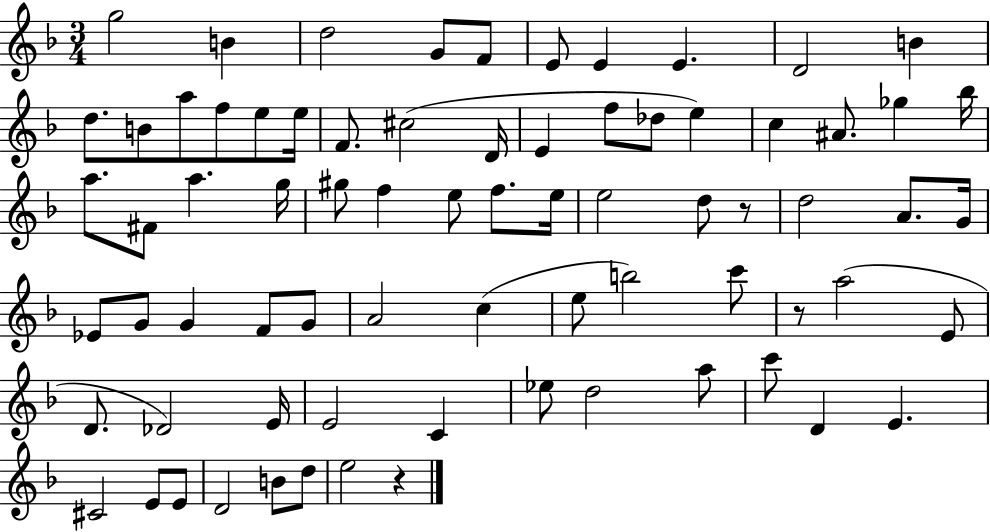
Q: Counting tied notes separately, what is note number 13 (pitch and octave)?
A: A5